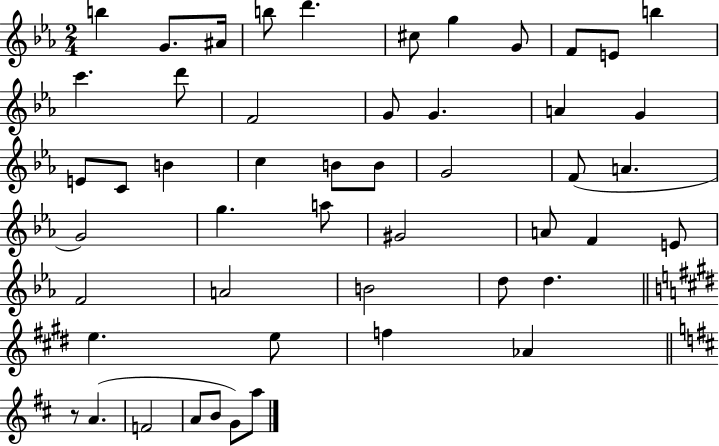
X:1
T:
M:2/4
L:1/8
K:Eb
=b2 G3/2 ^A/2 | =b d'3 | ^c g2 G | F =E =b2 |
c'3 d' | F4 | G G3 | =A2 G2 |
=E C =B2 | c2 =B =B | G4 | (F =A3 |
G4) | g3 =a | ^G4 | =A F2 =E |
F4 | =A4 | =B4 | d d3 ||
K:E
e3 e | =f2 _A2 ||
K:D
z (A3 | =F4 | A B G) a |]